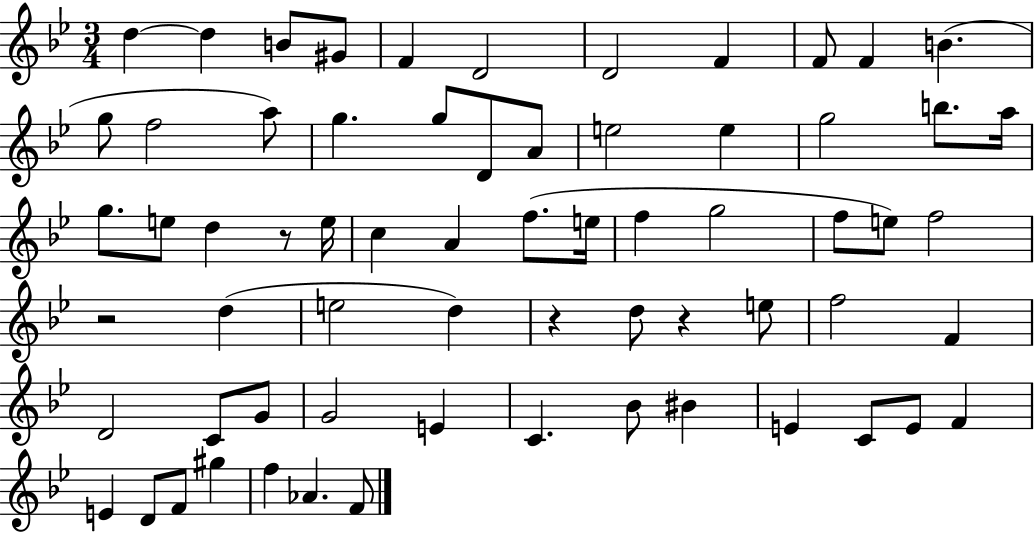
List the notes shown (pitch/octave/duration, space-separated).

D5/q D5/q B4/e G#4/e F4/q D4/h D4/h F4/q F4/e F4/q B4/q. G5/e F5/h A5/e G5/q. G5/e D4/e A4/e E5/h E5/q G5/h B5/e. A5/s G5/e. E5/e D5/q R/e E5/s C5/q A4/q F5/e. E5/s F5/q G5/h F5/e E5/e F5/h R/h D5/q E5/h D5/q R/q D5/e R/q E5/e F5/h F4/q D4/h C4/e G4/e G4/h E4/q C4/q. Bb4/e B#4/q E4/q C4/e E4/e F4/q E4/q D4/e F4/e G#5/q F5/q Ab4/q. F4/e